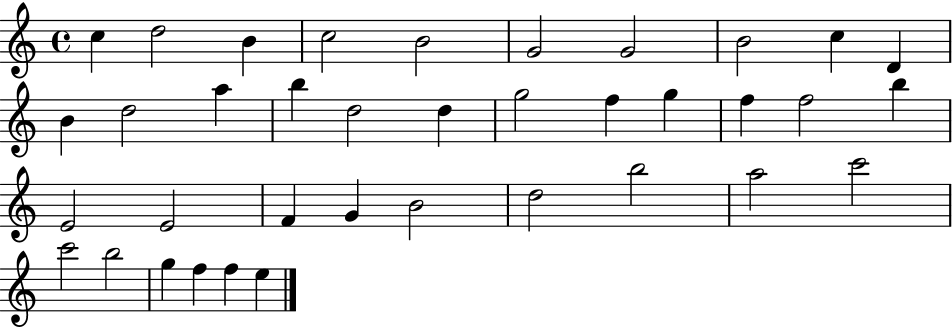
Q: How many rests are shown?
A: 0